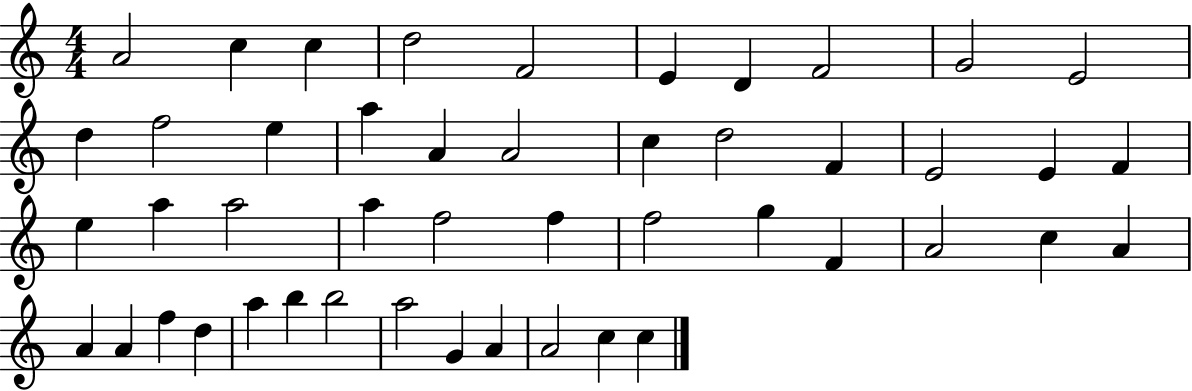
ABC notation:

X:1
T:
M:4/4
L:1/8
K:C
A4 c2 c2 | d4 F4 | E2 D2 F4 | G4 E4 |
d2 f4 e2 | a2 A2 A4 | c2 d4 F2 | E4 E2 F2 |
e2 a2 a4 | a2 f4 f2 | f4 g2 F2 | A4 c2 A2 |
A2 A2 f2 d2 | a2 b2 b4 | a4 G2 A2 | A4 c2 c2 |]